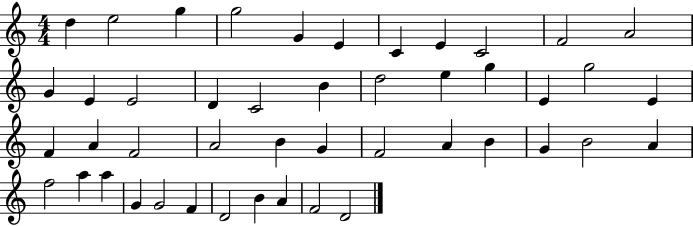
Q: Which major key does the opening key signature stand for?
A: C major